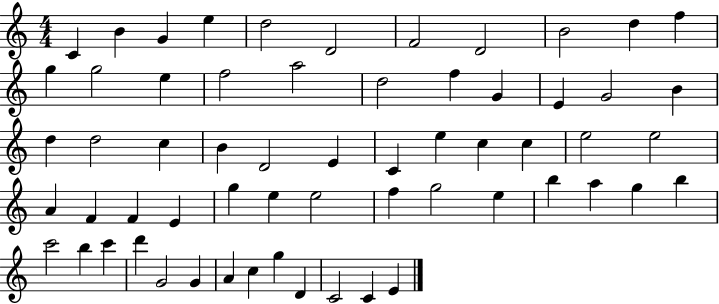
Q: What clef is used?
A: treble